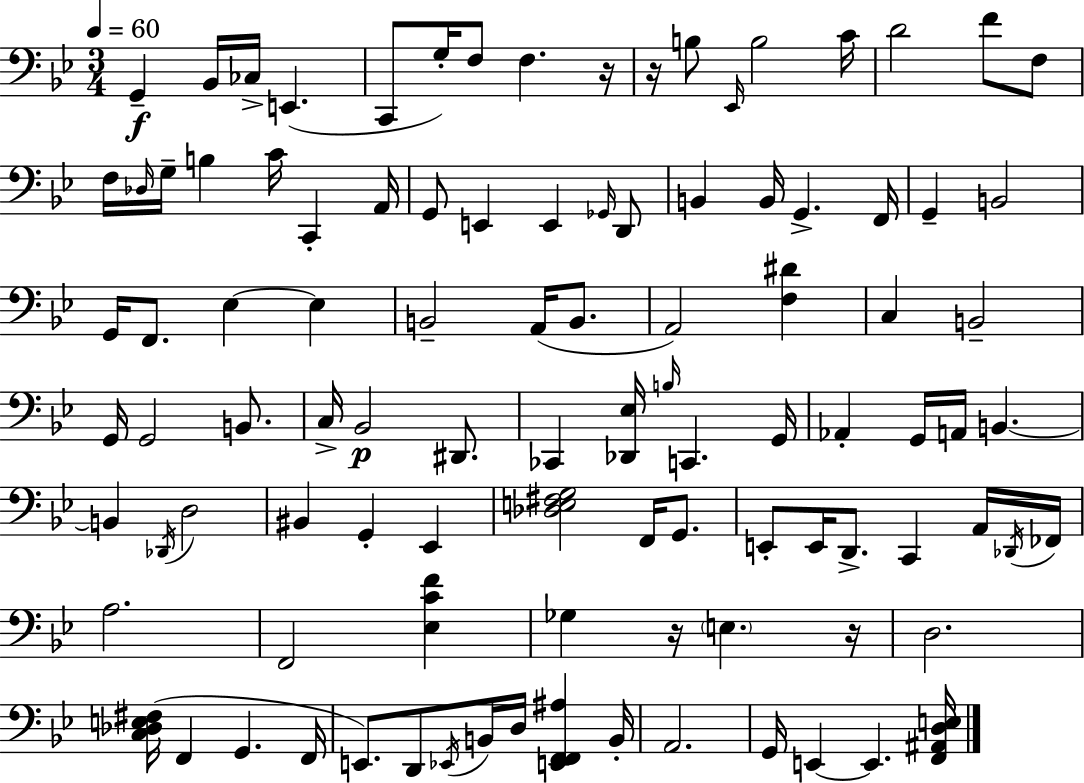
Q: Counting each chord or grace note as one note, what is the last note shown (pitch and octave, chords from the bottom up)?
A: [F2,A#2,D3,E3]